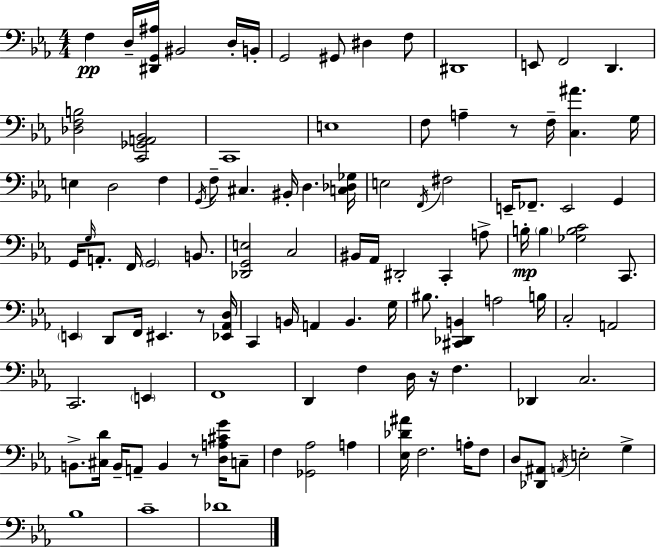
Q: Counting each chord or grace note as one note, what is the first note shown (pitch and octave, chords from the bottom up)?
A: F3